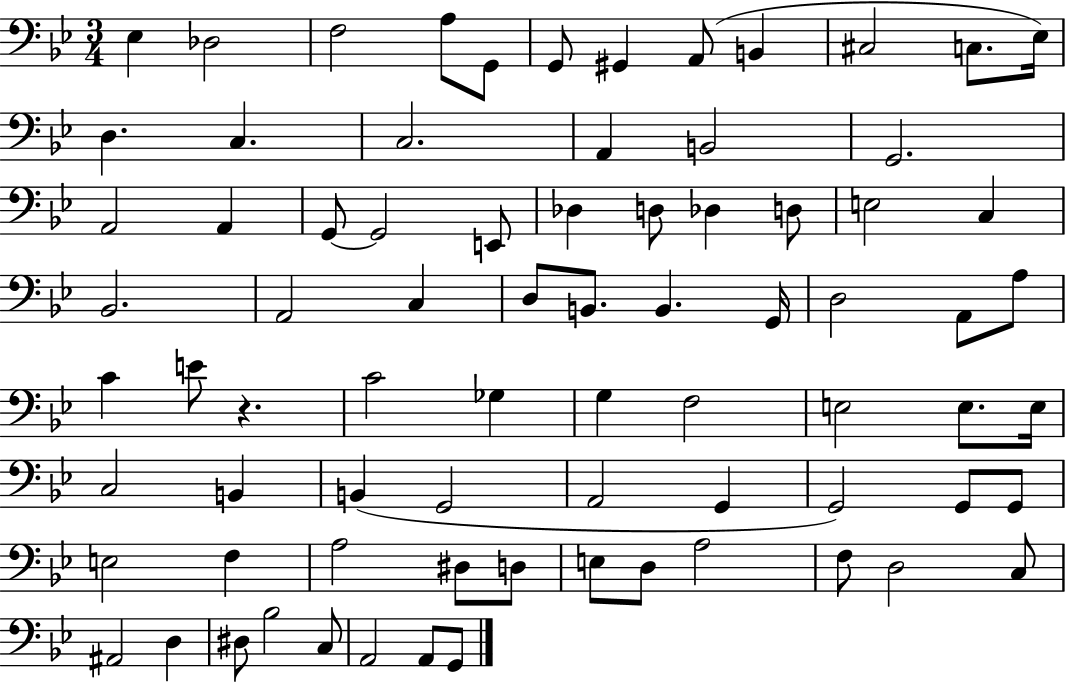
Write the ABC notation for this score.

X:1
T:
M:3/4
L:1/8
K:Bb clef=bass
E,2 _D,4 | F,4 A, G,, | G,, ^G,,2 (A,, =B,,2 | ^C,4 =C,3/2 E,/2) |
D,3 C,3 | C,6 | A,,2 =B,,4 | G,,6 |
A,,4 A,,2 | G,,- G,,4 =E,, | _D,2 =D, _D,2 =D, | =E,4 C,2 |
B,,6 | A,,4 C,2 | D, =B,,3/2 =B,,3 G,,/2 | D,4 A,, A, |
C2 =E z3 | C4 _G,2 | G,2 F,4 | =E,4 =E,3/2 =E,/2 |
C,4 =B,,2 | (=B,,2 G,,4 | A,,4 G,,2 | G,,4) G,, G,, |
=E,4 F,2 | A,4 ^D, =D, | =E, D, A,4 | F, D,4 C, |
^A,,4 D,2 | ^D, B,4 C, | A,,4 A,, G,, |]